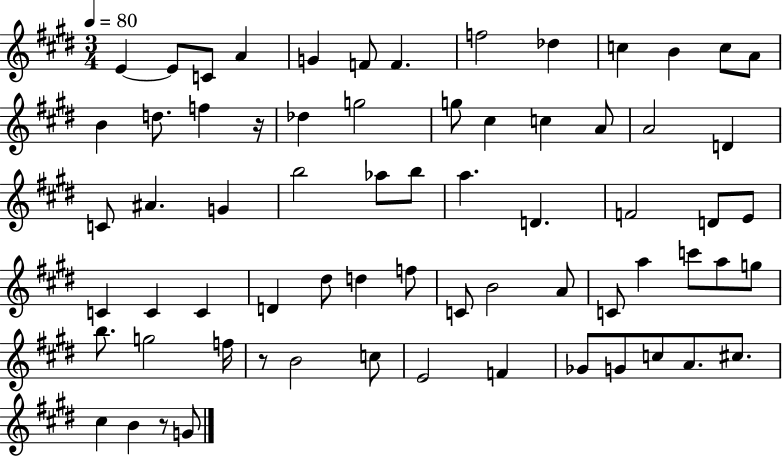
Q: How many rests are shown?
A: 3